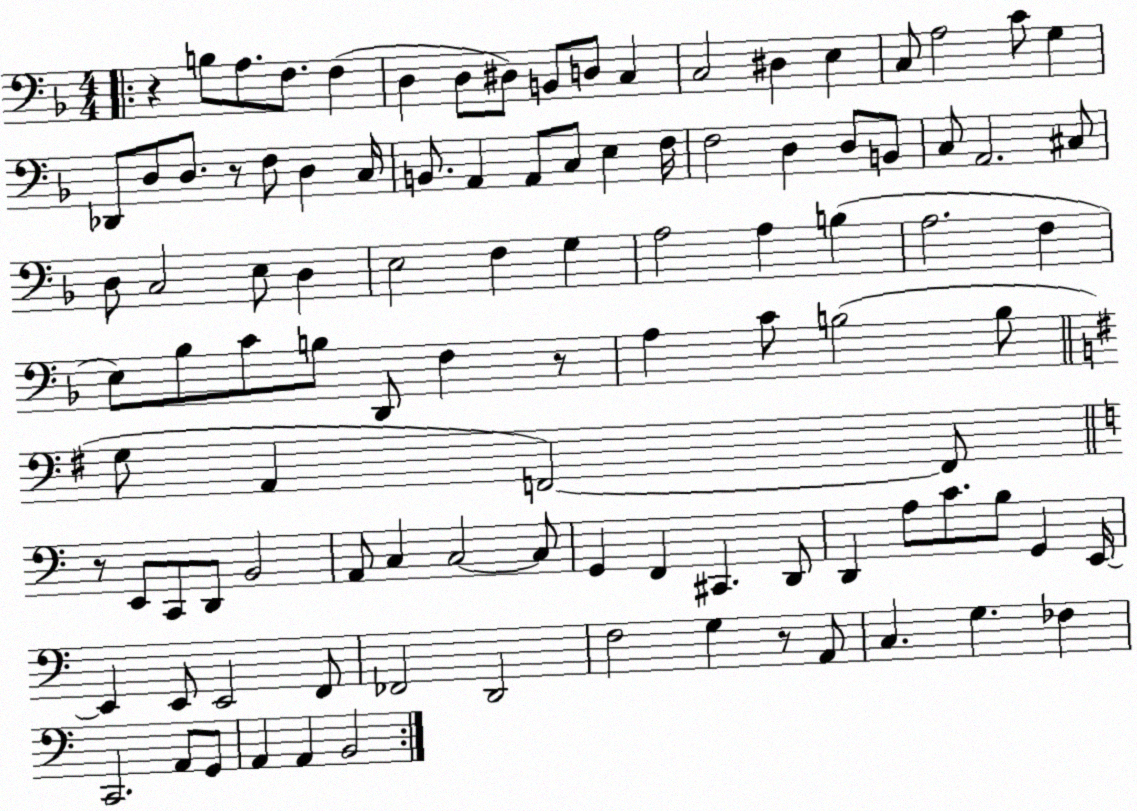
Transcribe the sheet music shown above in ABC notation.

X:1
T:
M:4/4
L:1/8
K:F clef=bass
|: z2 =B, A,3/2 F,3/2 (F,2 | D,2 D, ^D,) =B,, =D, C,2 | C,4 ^D,2 E,2 | C, A,4 C G,2 |
_D,, =D, =D,3/2 z F, =D,2 C,/2 | =B,,3/2 A,,2 A,, C, E,2 F,/2 | F,4 D,2 D, =B,, | C, A,,6 ^C, |
D, C,4 E, D,2 | E,4 F,2 G,2 | A,4 A,2 (=B,2 | A,6 F,2 |
E,) B, C =B, D,, F,2 z | A,2 C (=B,4 =B, ||
K:G clef=bass
G, A,,2 =F,,4-) =F,, ||
K:C clef=bass
z E,, C,, D,, B,,4 | A,, C,2 C,4- C, | G,,2 F,,2 ^C,,3 D,, | D,,2 A, C3/2 B, G,,2 E,,/2- |
E,,2 E,, E,,4 F,, | _F,,4 D,,4 | F,4 G,2 z A,, | C,3 G,3 _F,2 |
C,,6 A,, G,, | A,,2 A,,2 B,,4 :|